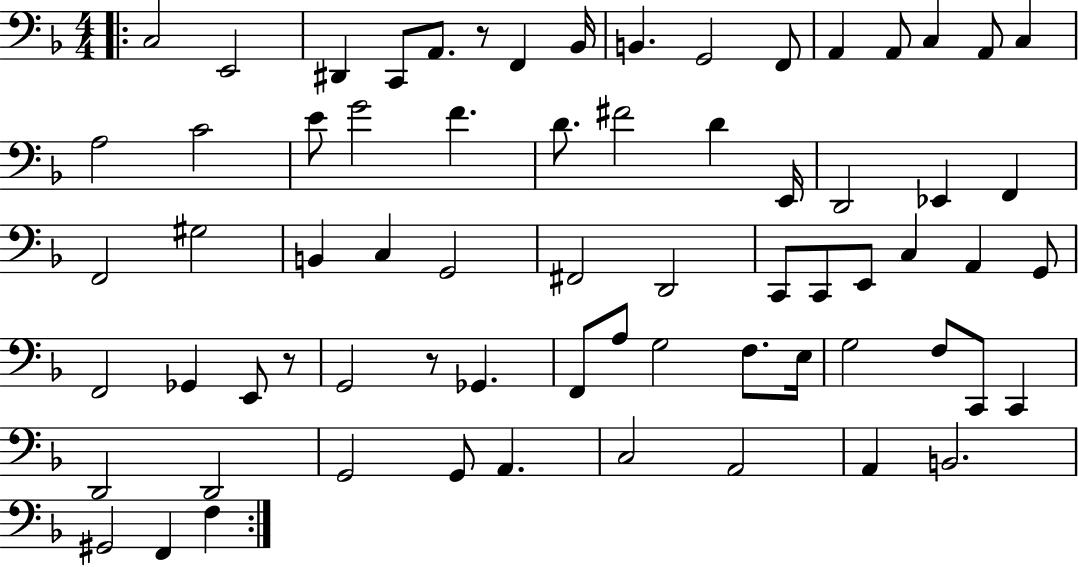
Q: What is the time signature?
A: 4/4